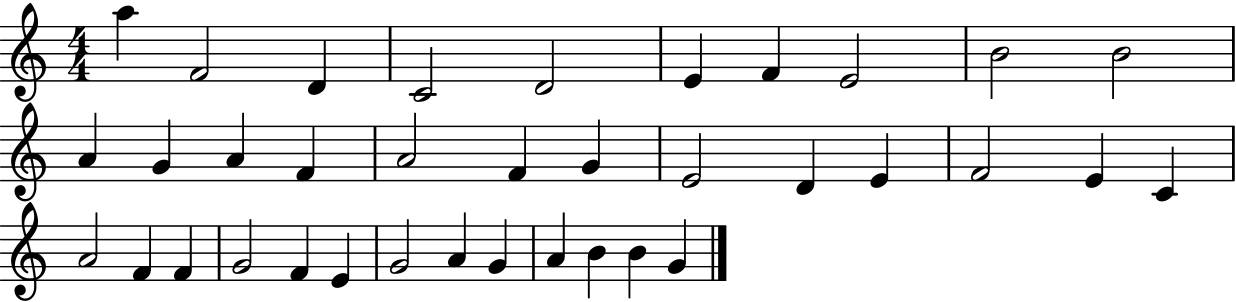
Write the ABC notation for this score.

X:1
T:
M:4/4
L:1/8
K:C
a2 F4 D2 | C4 D4 | E2 F2 E4 | B4 B4 |
A2 G2 A2 F2 | A4 F2 G2 | E4 D2 E2 | F4 E2 C2 |
A4 F2 F2 | G4 F2 E2 | G4 A2 G2 | A2 B2 B2 G2 |]